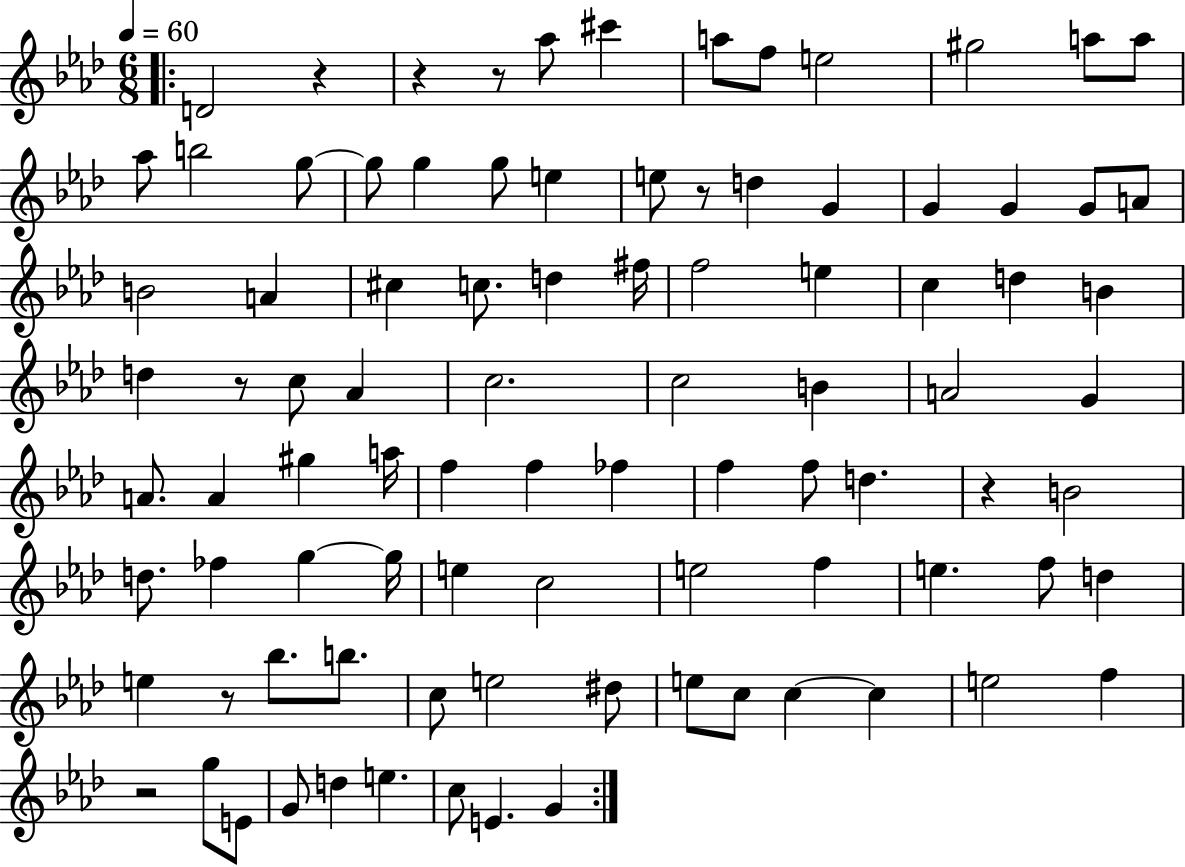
X:1
T:
M:6/8
L:1/8
Q:1/4=60
K:Ab
|: =D4 z2 | z2 z a ^c'2 | =a f =e4 | ^g4 =a =a |
a =b4 g- | g g2 g =e2 | =e z =d2 G2 | G2 G2 G =A |
=B4 =A2 | ^c2 =c3/2 =d2 ^f/2 | f4 =e2 | c2 =d2 =B2 |
=d2 z c A2 | c6 | c4 =B2 | =A4 G2 |
=A3/2 =A2 ^g2 =a/2 | f2 f2 _f2 | f2 f =d3 | z2 =B4 |
=d3/2 _f2 g2- g/2 | =e2 c4 | =e4 f2 | =e3 f =d2 |
=e2 z b3/2 =b3/2 | c =e4 ^d | =e c c2- c2 | =e4 f2 |
z4 g =E | G =d2 =e3 | c =E3 G2 :|